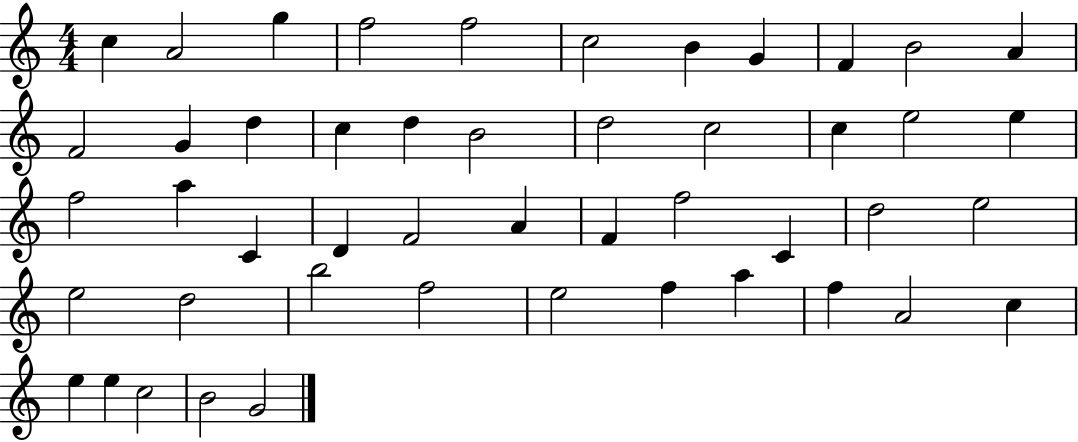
C5/q A4/h G5/q F5/h F5/h C5/h B4/q G4/q F4/q B4/h A4/q F4/h G4/q D5/q C5/q D5/q B4/h D5/h C5/h C5/q E5/h E5/q F5/h A5/q C4/q D4/q F4/h A4/q F4/q F5/h C4/q D5/h E5/h E5/h D5/h B5/h F5/h E5/h F5/q A5/q F5/q A4/h C5/q E5/q E5/q C5/h B4/h G4/h